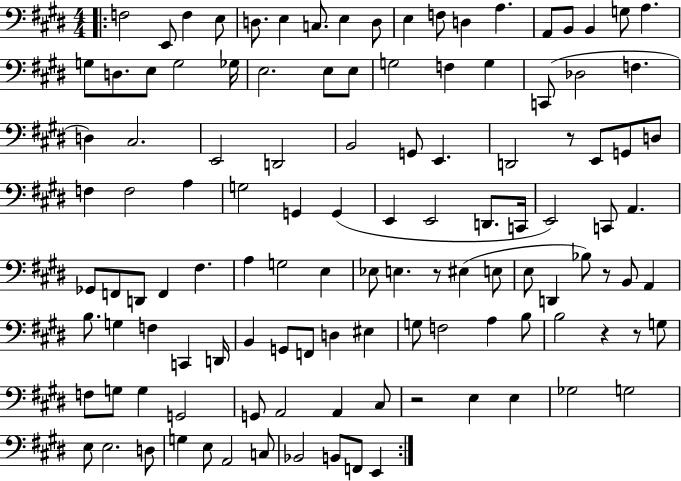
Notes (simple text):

F3/h E2/e F3/q E3/e D3/e. E3/q C3/e. E3/q D3/e E3/q F3/e D3/q A3/q. A2/e B2/e B2/q G3/e A3/q. G3/e D3/e. E3/e G3/h Gb3/s E3/h. E3/e E3/e G3/h F3/q G3/q C2/e Db3/h F3/q. D3/q C#3/h. E2/h D2/h B2/h G2/e E2/q. D2/h R/e E2/e G2/e D3/e F3/q F3/h A3/q G3/h G2/q G2/q E2/q E2/h D2/e. C2/s E2/h C2/e A2/q. Gb2/e F2/e D2/e F2/q F#3/q. A3/q G3/h E3/q Eb3/e E3/q. R/e E#3/q E3/e E3/e D2/q Bb3/e R/e B2/e A2/q B3/e. G3/q F3/q C2/q D2/s B2/q G2/e F2/e D3/q E#3/q G3/e F3/h A3/q B3/e B3/h R/q R/e G3/e F3/e G3/e G3/q G2/h G2/e A2/h A2/q C#3/e R/h E3/q E3/q Gb3/h G3/h E3/e E3/h. D3/e G3/q E3/e A2/h C3/e Bb2/h B2/e F2/e E2/q